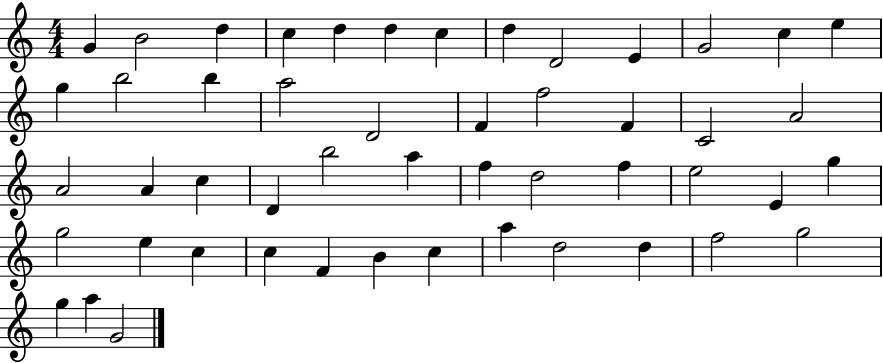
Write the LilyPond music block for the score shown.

{
  \clef treble
  \numericTimeSignature
  \time 4/4
  \key c \major
  g'4 b'2 d''4 | c''4 d''4 d''4 c''4 | d''4 d'2 e'4 | g'2 c''4 e''4 | \break g''4 b''2 b''4 | a''2 d'2 | f'4 f''2 f'4 | c'2 a'2 | \break a'2 a'4 c''4 | d'4 b''2 a''4 | f''4 d''2 f''4 | e''2 e'4 g''4 | \break g''2 e''4 c''4 | c''4 f'4 b'4 c''4 | a''4 d''2 d''4 | f''2 g''2 | \break g''4 a''4 g'2 | \bar "|."
}